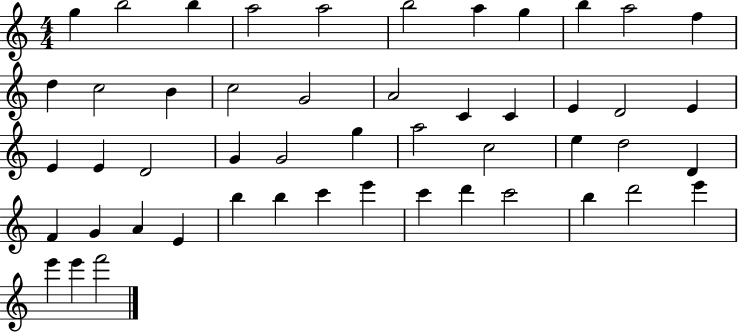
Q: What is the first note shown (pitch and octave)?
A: G5